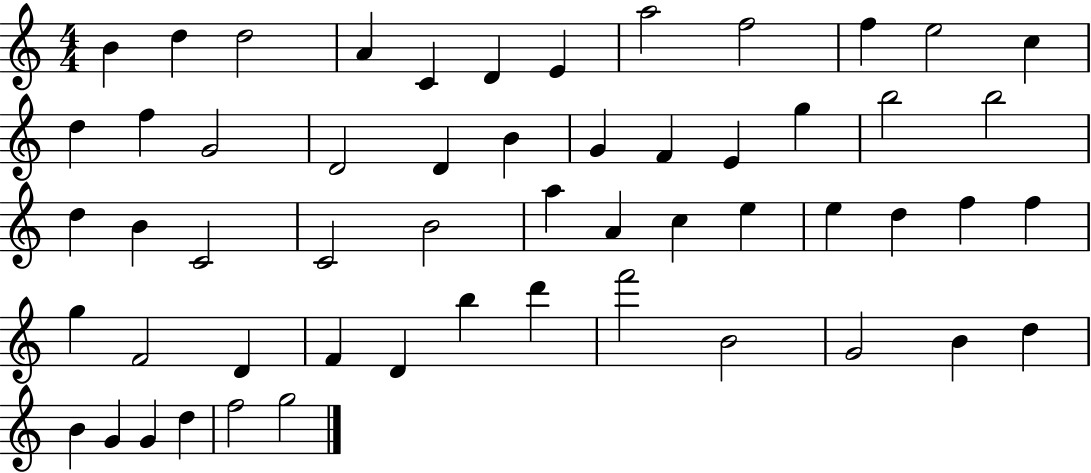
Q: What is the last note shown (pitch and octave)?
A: G5